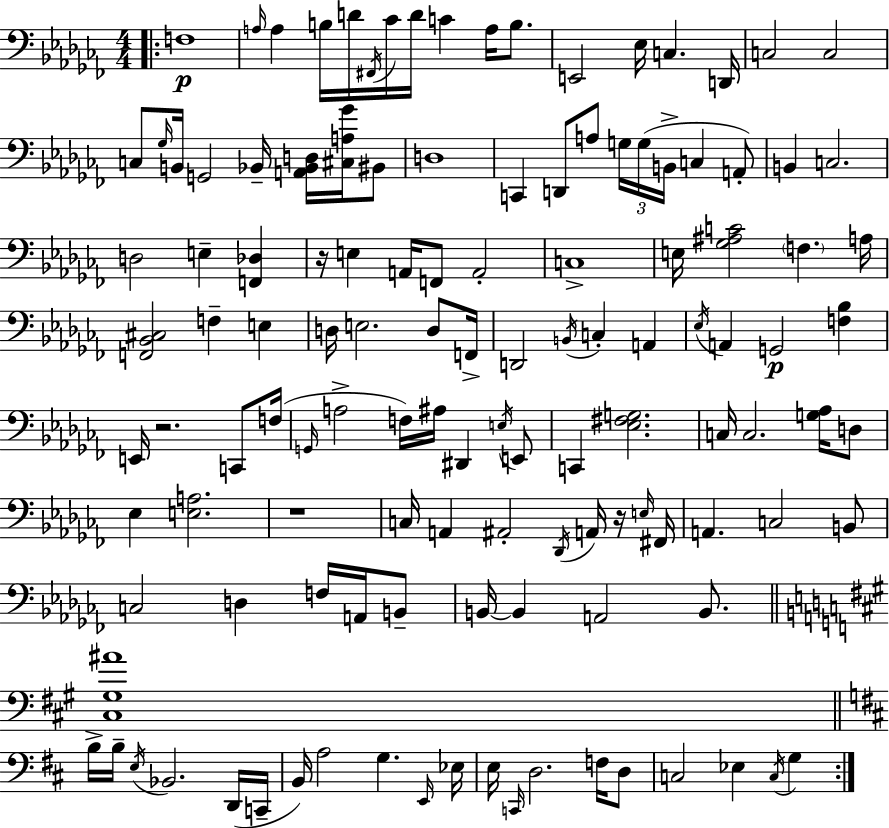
{
  \clef bass
  \numericTimeSignature
  \time 4/4
  \key aes \minor
  \repeat volta 2 { \bar ".|:" f1\p | \grace { a16 } a4 b16 d'16 \acciaccatura { fis,16 } ces'16 d'16 c'4 a16 b8. | e,2 ees16 c4. d,16 | c2 c2 | \break c8 \grace { ges16 } b,16 g,2 bes,16-- <a, bes, d>16 <cis a ges'>16 bis,8 | d1 | c,4 d,8 a8 \tuplet 3/2 { g16 g16( b,16-> } c4 a,8-.) | b,4 c2. | \break d2 e4-- <f, des>4 | r16 e4 a,16 f,8 a,2-. | c1-> | e16 <ges ais c'>2 \parenthesize f4. a16 | \break <f, bes, cis>2 f4-- e4 | d16 e2. d8 f,16-> | d,2 \acciaccatura { b,16 } c4-. a,4 | \acciaccatura { ees16 } a,4 g,2\p <f bes>4 | \break e,16 r2. c,8 f16( | \grace { g,16 } a2-> f16) ais16 dis,4 \acciaccatura { e16 } e,8 | c,4 <ees fis g>2. | c16 c2. <g aes>16 d8 | \break ees4 <e a>2. | r1 | c16 a,4 ais,2-. \acciaccatura { des,16 } a,16 r16 \grace { e16 } fis,16 | a,4. c2 b,8 | \break c2 d4 f16 a,16 b,8-- | b,16~ b,4 a,2 b,8. | \bar "||" \break \key a \major <cis gis ais'>1 | \bar "||" \break \key b \minor b16-> b16-- \acciaccatura { e16 } bes,2. d,16( c,16-- | b,16) a2 g4. \grace { e,16 } ees16 | e16 \grace { c,16 } d2. f16 d8 | c2 ees4 \acciaccatura { c16 } g4 | \break }
}